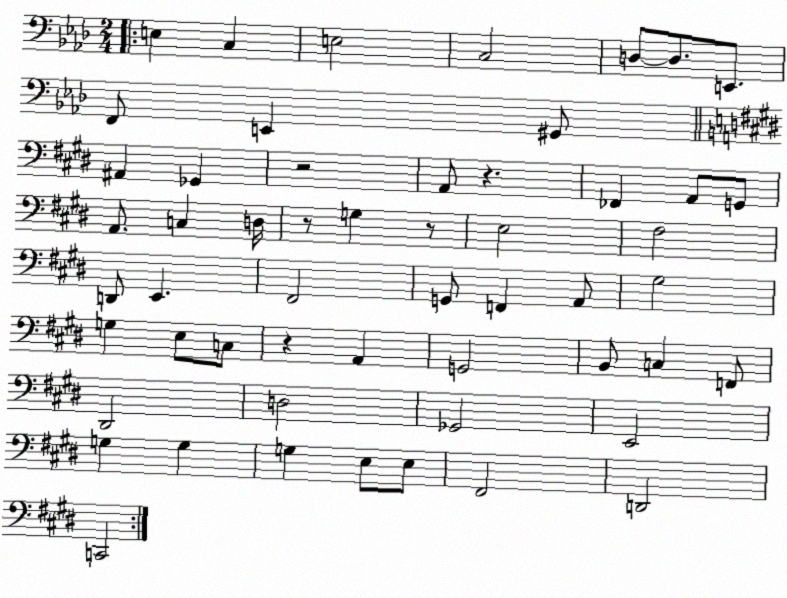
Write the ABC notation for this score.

X:1
T:
M:2/4
L:1/8
K:Ab clef=bass
|: =E,2 C,2 | =E,4 | C,4 | =D,- =D,3/2 =E,,3/2 |
F,, =E,,2 ^G,, ||
K:E clef=bass
^A,,2 _G,,2 | z4 | A,, z3 | _F,,2 A,, =G,, |
A,,3/2 =C,2 =D,/2 | z =G,2 z | E,4 | F,4 |
=D,, E,,3 | F,,4 | =G,, =F,,2 A,, | G,4 |
=G,2 E, =C, | z2 A,,2 | =G,,4 | B,, =C,2 =F,, |
D,,4 | =D,4 | _G,,4 | E,,4 |
=G,2 =G,2 | =G,2 E, E, | F,,4 | =D,,4 |
=C,,4 :|